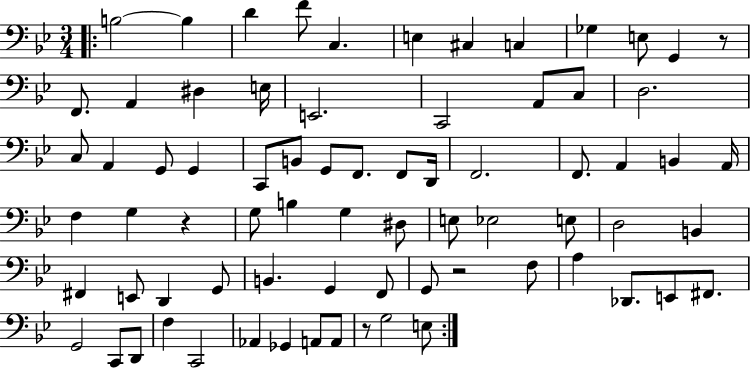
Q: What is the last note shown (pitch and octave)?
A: E3